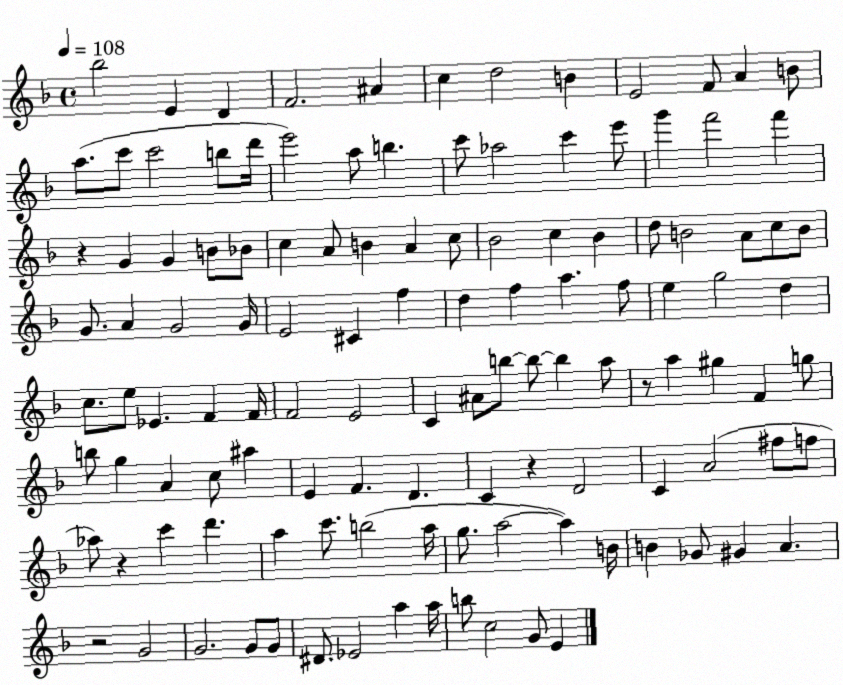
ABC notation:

X:1
T:
M:C
L:1/8
Q:1/4=108
K:F
b4 E2 D2 | F6 ^A2 | c2 d4 =B2 | E4 F A2 =B |
(a3/2 c' c'4 =b d'/2 | e'4) a =b3 | c' _a4 c'2 e' | g'2 f'4 f'2 |
z2 G2 G2 =B _B | c2 A =B2 A2 c | B4 c2 B2 | d =B4 A c =B |
G3/2 A2 G4 G/2 | E4 ^C2 f2 | d2 f2 a3 f | e2 g4 d2 |
c3/2 e _E3 F2 F/2 | F4 E4 | C2 ^A =b- =b- =b2 =a | z a2 ^g2 F2 =g |
=b g2 A2 c ^a2 | E2 F3 D3 | C2 z2 D4 | C2 (A4 ^f =f |
_a) z2 c'2 d'3 | a2 c'3/2 (=b4 a/2 | g3/2 a4- a2) =B/2 | =B2 _G ^G2 A3 |
z4 G4 | G6 G G | ^D3/2 _E4 a2 a/2 | =b c4 G E2 |]